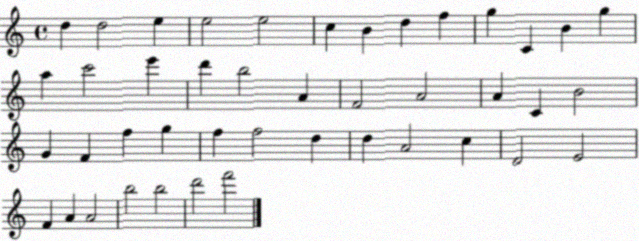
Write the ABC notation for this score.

X:1
T:
M:C
L:1/8
K:C
d2 d4 e2 | e4 e4 | c2 B2 d2 f2 | g2 C2 B2 g2 |
a2 c'4 e'2 | d'2 b4 A2 | F4 A4 | A2 C2 B4 |
G2 F2 f2 g2 | f2 f4 d2 | d2 A4 c2 | D4 E4 |
F2 A2 A4 | b4 b4 | d'4 f'4 |]